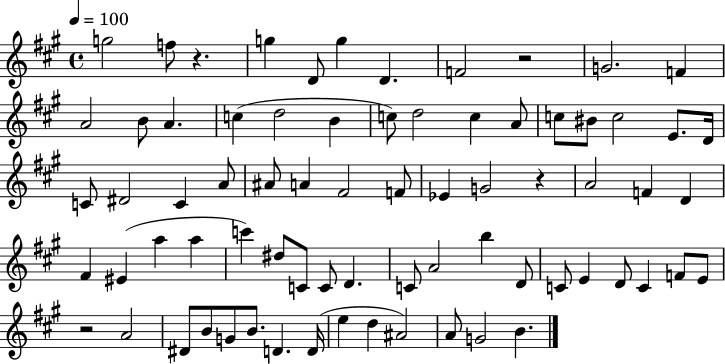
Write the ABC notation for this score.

X:1
T:
M:C
L:1/8
Q:1/4=100
K:A
=g4 =f z3 | =g2 D =g2 D3 | =F4 z4 | =G6 =F2 |
A4 B A3 | (=c2 d4 B2 | =c) d4 =c2 A | =c ^B =c4 E3/2 D/2 |
=C ^D4 =C2 A | ^A =A2 F4 =F | _E2 =G4 z2 | A4 =F2 D2 |
F2 (^E2 a2 a2 | =c'2) ^d =C =C =D3 | =C A4 b2 D | =C E2 D =C2 =F E |
z4 A4 | ^D B =G B3/2 =D3 (=D/2 | e2 d2 ^A4) | A =G4 B3 |]